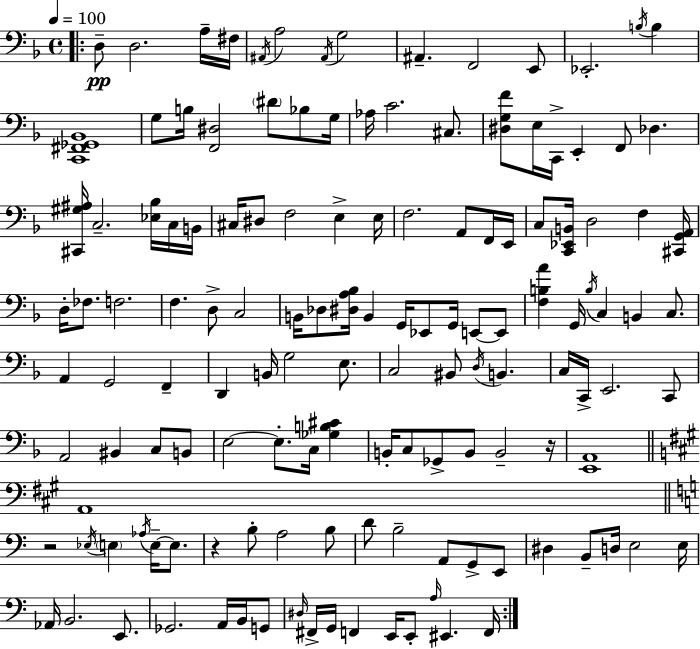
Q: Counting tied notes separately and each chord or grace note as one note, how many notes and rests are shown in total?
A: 137